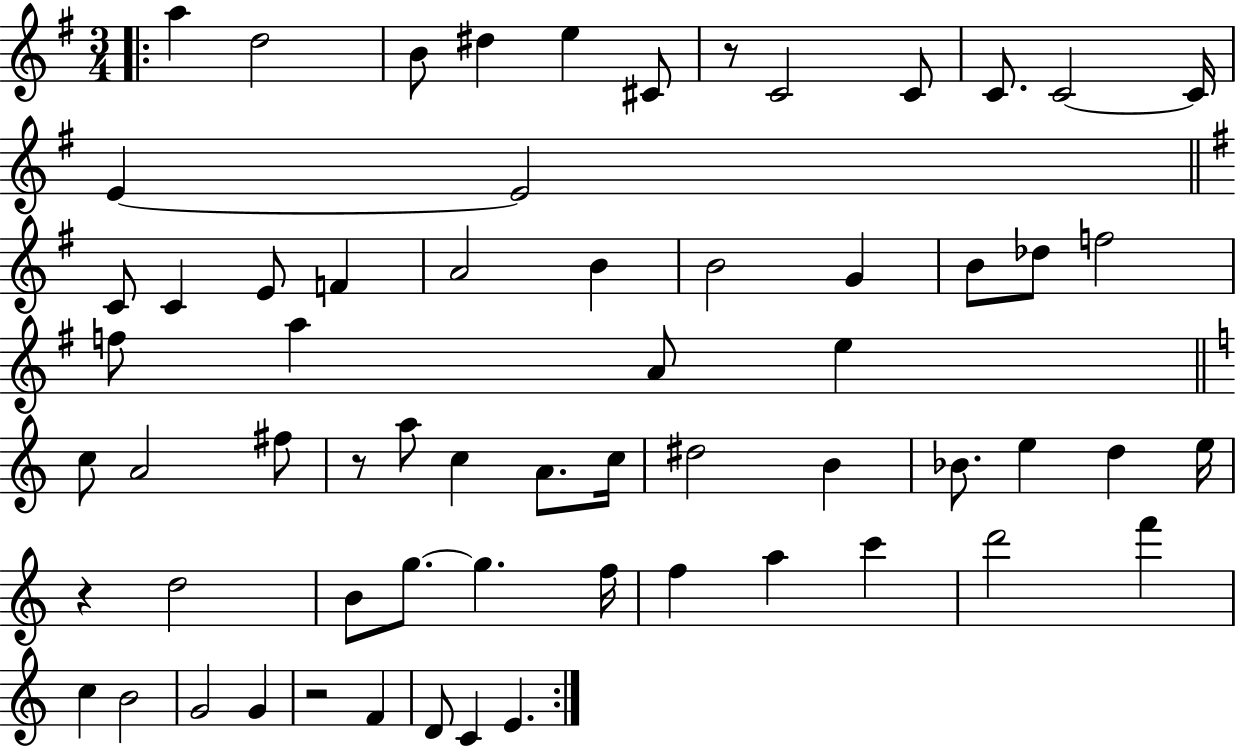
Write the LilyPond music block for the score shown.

{
  \clef treble
  \numericTimeSignature
  \time 3/4
  \key g \major
  \repeat volta 2 { \bar ".|:" a''4 d''2 | b'8 dis''4 e''4 cis'8 | r8 c'2 c'8 | c'8. c'2~ c'16 | \break e'4~ e'2 | \bar "||" \break \key e \minor c'8 c'4 e'8 f'4 | a'2 b'4 | b'2 g'4 | b'8 des''8 f''2 | \break f''8 a''4 a'8 e''4 | \bar "||" \break \key c \major c''8 a'2 fis''8 | r8 a''8 c''4 a'8. c''16 | dis''2 b'4 | bes'8. e''4 d''4 e''16 | \break r4 d''2 | b'8 g''8.~ g''4. f''16 | f''4 a''4 c'''4 | d'''2 f'''4 | \break c''4 b'2 | g'2 g'4 | r2 f'4 | d'8 c'4 e'4. | \break }
}